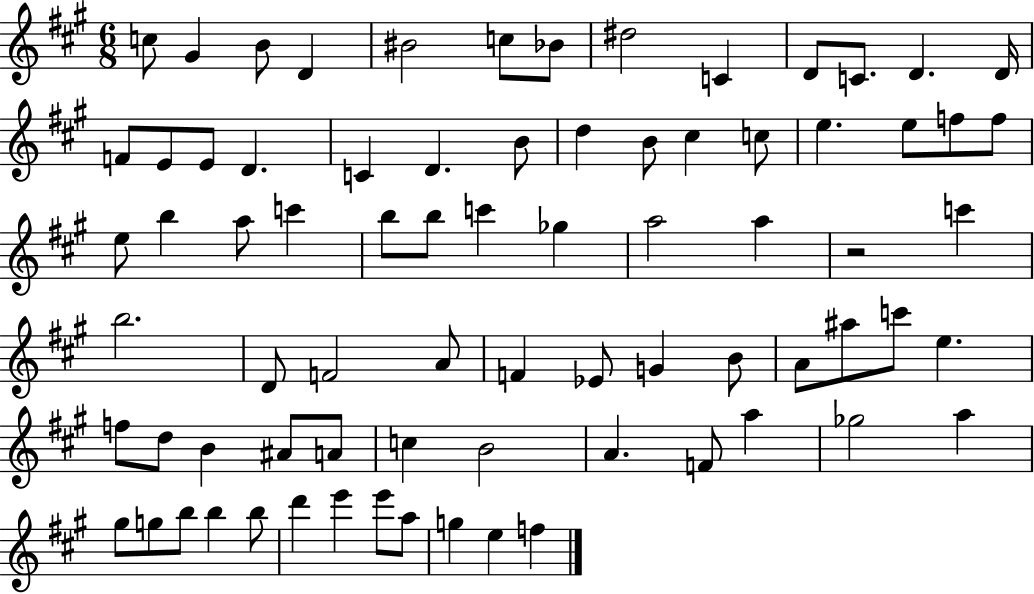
X:1
T:
M:6/8
L:1/8
K:A
=c G2 B D2 | ^B4 =c _B | ^d4 =C2 | D =C3/2 D3 D/2 |
=F E E D3 | =C2 D3 B | d2 B c2 =c | e3 e =f =f |
e b2 a =c'2 | b b =c'2 _g2 | a4 a2 | z4 =c'2 |
b6 | D =F4 A | =F2 _E =G2 B | A ^a =c' e3 |
=f d B2 ^A =A | =c2 B4 | A3 =F a2 | _g4 a2 |
g =g b b2 b | d'2 e'2 e' a | =g2 e2 =f2 |]